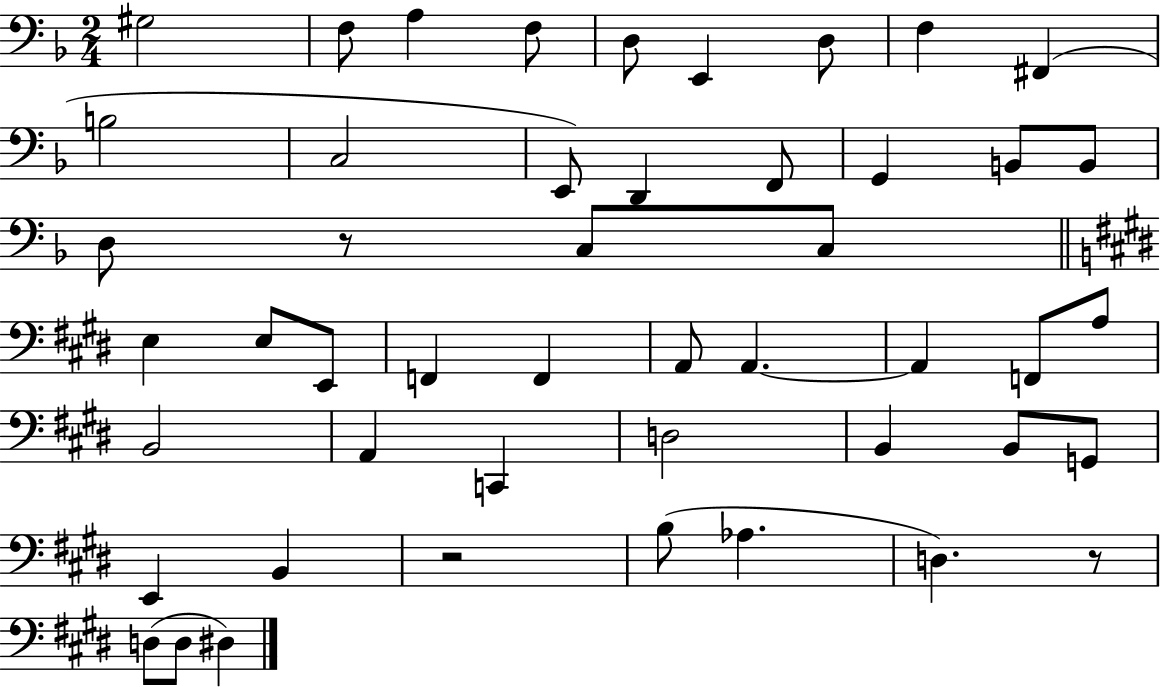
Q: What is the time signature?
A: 2/4